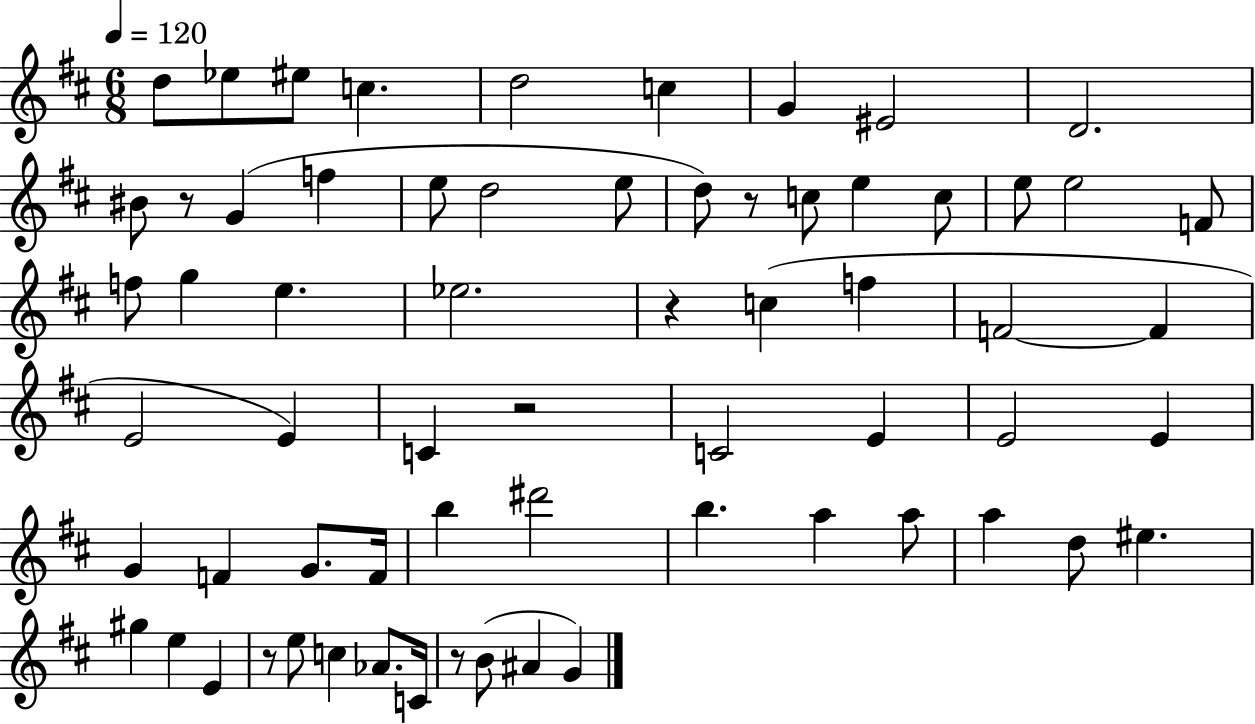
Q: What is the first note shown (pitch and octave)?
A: D5